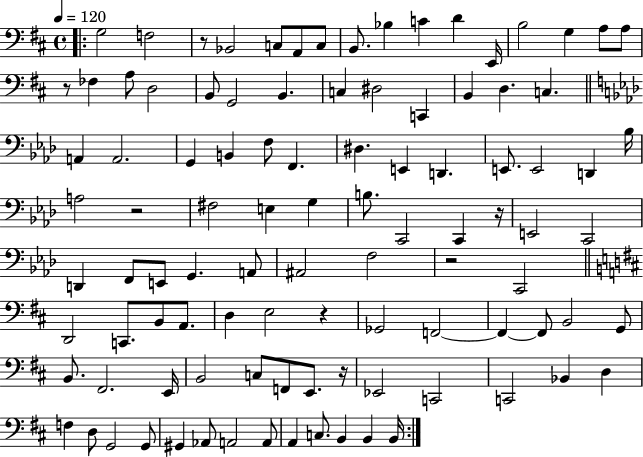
X:1
T:
M:C
L:1/8
Q:1/4=120
K:D clef=bass
|: G,4 =F,4 | z _B,,4 =C, A,, =C, | B,,3/2 _B,2 =C2 D2 E,,/2 | B,4 G,2 A, A, |
z _F,2 A, D,4 | B,, G,,4 B,,3 | =C,2 ^D,4 =C,,2 | B,,2 D,3 =C,3 ||
K:Fm clef=bass
=A,,2 =A,,6 | G,,2 =B,,2 F, F,,3 | ^D,3 =E,,2 =D,,3 | =E,,3/2 =E,,4 =D,,2 B,/2 |
=A,4 z4 | ^F,4 =E,2 G,2 | =B,3/2 C,,4 C,,2 z/2 | =E,,4 C,,4 |
=D,,2 F,, =E,, G,,3 =A,, | ^A,,4 F,4 | z4 C,,4 ||
K:Bm clef=bass
D,,4 =C,,3/2 B,, A,,3/2 | D,2 E,4 z2 | _G,,4 =F,,4- | =F,,2- =F,, B,,4 G,, |
B,,3/2 F,,6 E,,/2 | B,,4 =C, =F,, E,,3/2 z/2 | _E,,4 =C,,4 | =C,,4 _B,,2 D,2 |
=F,2 D, G,,4 G,, | ^G,,2 _A,, =A,,4 =A,, | A,,2 =C,3/2 B,,2 B,,2 B,,/2 :|